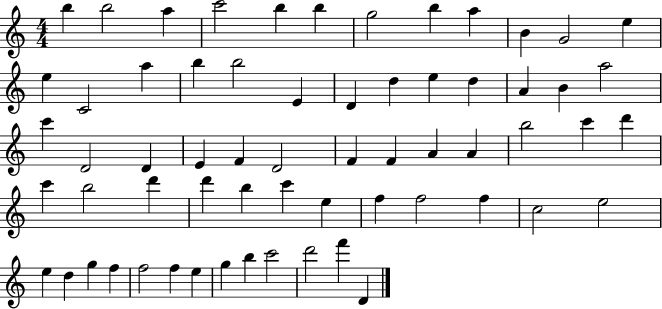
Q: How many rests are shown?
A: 0